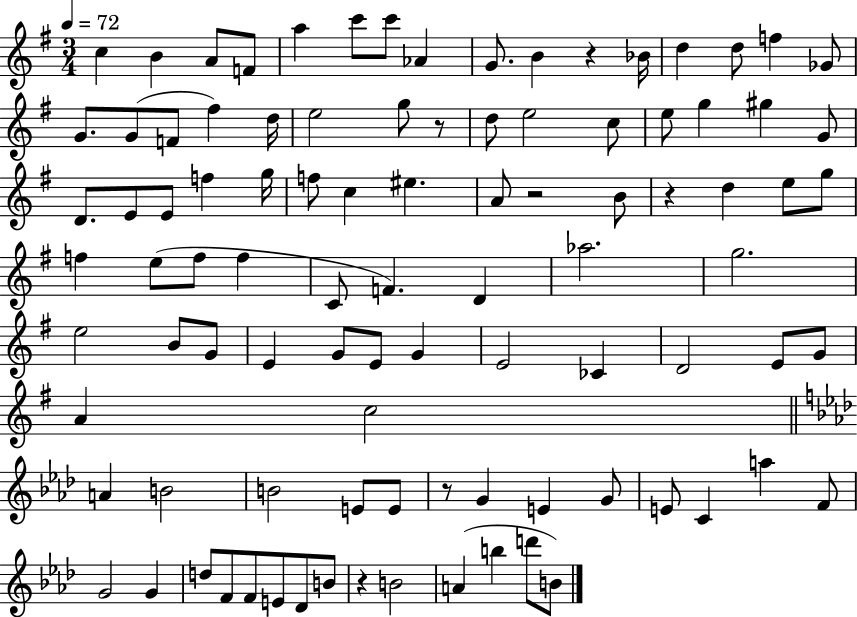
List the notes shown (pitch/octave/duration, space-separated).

C5/q B4/q A4/e F4/e A5/q C6/e C6/e Ab4/q G4/e. B4/q R/q Bb4/s D5/q D5/e F5/q Gb4/e G4/e. G4/e F4/e F#5/q D5/s E5/h G5/e R/e D5/e E5/h C5/e E5/e G5/q G#5/q G4/e D4/e. E4/e E4/e F5/q G5/s F5/e C5/q E#5/q. A4/e R/h B4/e R/q D5/q E5/e G5/e F5/q E5/e F5/e F5/q C4/e F4/q. D4/q Ab5/h. G5/h. E5/h B4/e G4/e E4/q G4/e E4/e G4/q E4/h Cb4/q D4/h E4/e G4/e A4/q C5/h A4/q B4/h B4/h E4/e E4/e R/e G4/q E4/q G4/e E4/e C4/q A5/q F4/e G4/h G4/q D5/e F4/e F4/e E4/e Db4/e B4/e R/q B4/h A4/q B5/q D6/e B4/e